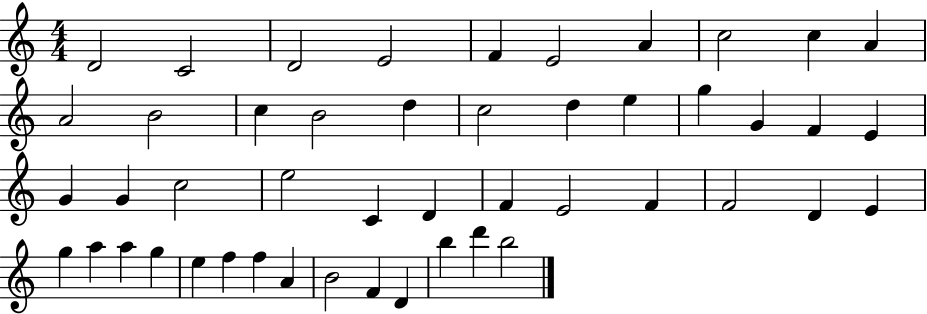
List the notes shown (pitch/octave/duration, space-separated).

D4/h C4/h D4/h E4/h F4/q E4/h A4/q C5/h C5/q A4/q A4/h B4/h C5/q B4/h D5/q C5/h D5/q E5/q G5/q G4/q F4/q E4/q G4/q G4/q C5/h E5/h C4/q D4/q F4/q E4/h F4/q F4/h D4/q E4/q G5/q A5/q A5/q G5/q E5/q F5/q F5/q A4/q B4/h F4/q D4/q B5/q D6/q B5/h